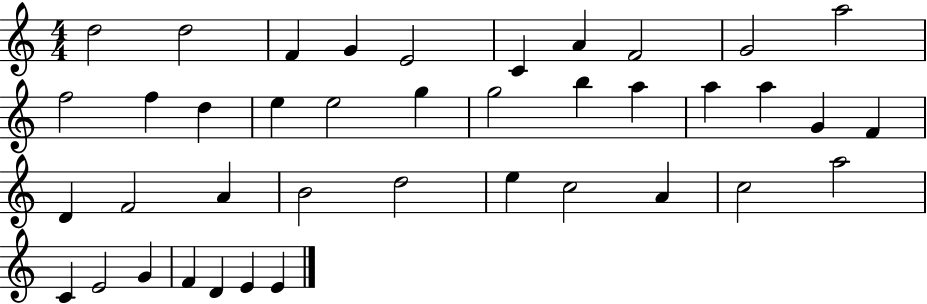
D5/h D5/h F4/q G4/q E4/h C4/q A4/q F4/h G4/h A5/h F5/h F5/q D5/q E5/q E5/h G5/q G5/h B5/q A5/q A5/q A5/q G4/q F4/q D4/q F4/h A4/q B4/h D5/h E5/q C5/h A4/q C5/h A5/h C4/q E4/h G4/q F4/q D4/q E4/q E4/q